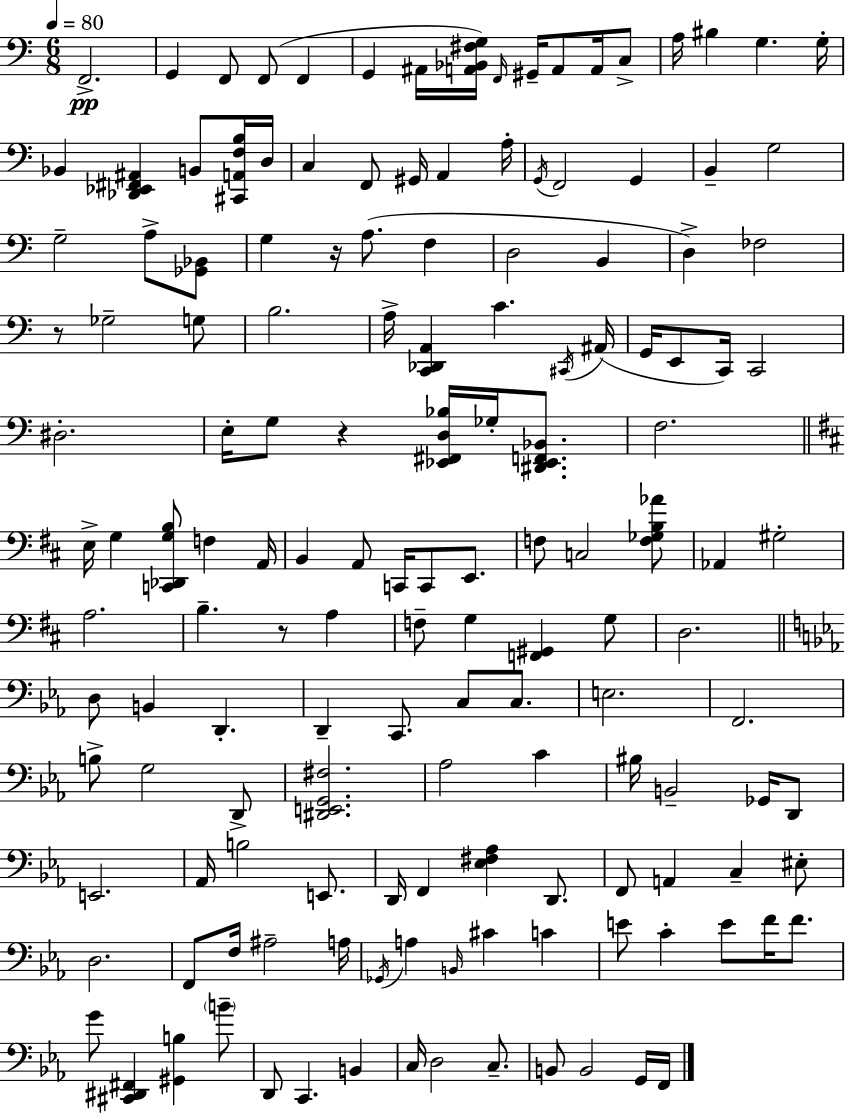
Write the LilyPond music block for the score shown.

{
  \clef bass
  \numericTimeSignature
  \time 6/8
  \key c \major
  \tempo 4 = 80
  f,2.->\pp | g,4 f,8 f,8( f,4 | g,4 ais,16 <a, bes, fis g>16) \grace { f,16 } gis,16-- a,8 a,16 c8-> | a16 bis4 g4. g16-. | \break bes,4 <des, ees, fis, ais,>4 b,8 <cis, a, f b>16 d16 | c4 f,8 gis,16 a,4 a16-. | \acciaccatura { g,16 } f,2 g,4 | b,4-- g2 | \break g2-- a8-> <ges, bes,>8 | g4 r16 a8.( f4 | d2 b,4 | d4->) fes2 | \break r8 ges2-- g8 | b2. | a16-> <c, des, a,>4 c'4. \acciaccatura { cis,16 }( ais,16 | g,16 e,8 c,16) c,2 | \break dis2.-. | e16-. g8 r4 <ees, fis, d bes>16 ges16-. <dis, ees, f, bes,>8. | f2. | \bar "||" \break \key d \major e16-> g4 <c, des, g b>8 f4 a,16 | b,4 a,8 c,16 c,8 e,8. | f8 c2 <f ges b aes'>8 | aes,4 gis2-. | \break a2. | b4.-- r8 a4 | f8-- g4 <f, gis,>4 g8 | d2. | \break \bar "||" \break \key c \minor d8 b,4 d,4.-. | d,4-- c,8. c8 c8. | e2. | f,2. | \break b8-> g2 d,8-> | <dis, e, g, fis>2. | aes2 c'4 | bis16 b,2-- ges,16 d,8 | \break e,2. | aes,16 b2 e,8. | d,16 f,4 <ees fis aes>4 d,8. | f,8 a,4 c4-- eis8-. | \break d2. | f,8 f16 ais2-- a16 | \acciaccatura { ges,16 } a4 \grace { b,16 } cis'4 c'4 | e'8 c'4-. e'8 f'16 f'8. | \break g'8 <cis, dis, fis,>4 <gis, b>4 \parenthesize b'8-- | d,8 c,4. b,4 | c16 d2 c8.-- | b,8 b,2 g,16 f,16 | \break \bar "|."
}